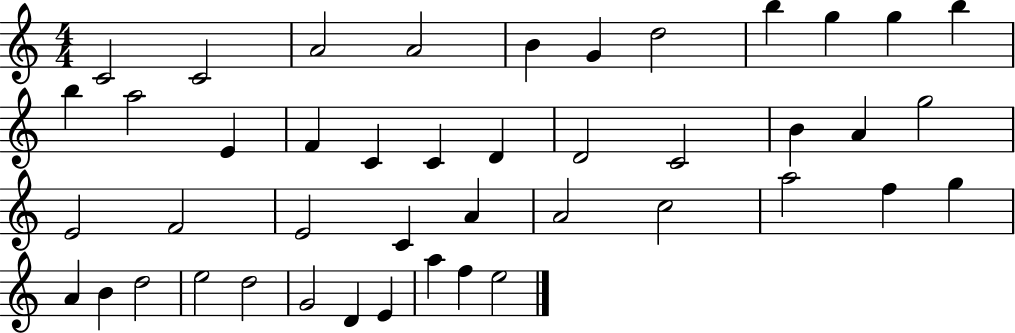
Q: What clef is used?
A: treble